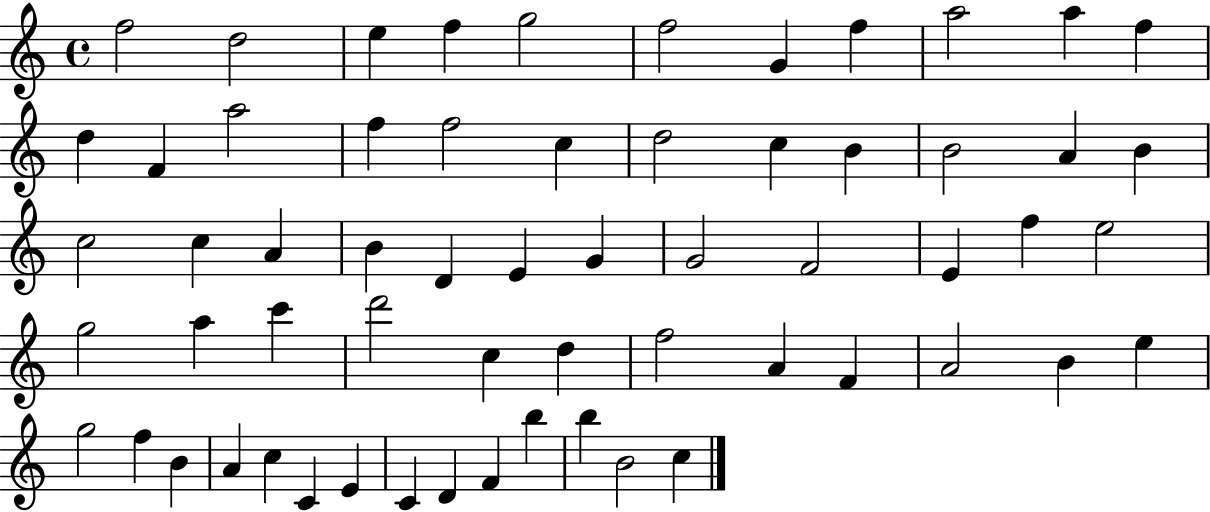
{
  \clef treble
  \time 4/4
  \defaultTimeSignature
  \key c \major
  f''2 d''2 | e''4 f''4 g''2 | f''2 g'4 f''4 | a''2 a''4 f''4 | \break d''4 f'4 a''2 | f''4 f''2 c''4 | d''2 c''4 b'4 | b'2 a'4 b'4 | \break c''2 c''4 a'4 | b'4 d'4 e'4 g'4 | g'2 f'2 | e'4 f''4 e''2 | \break g''2 a''4 c'''4 | d'''2 c''4 d''4 | f''2 a'4 f'4 | a'2 b'4 e''4 | \break g''2 f''4 b'4 | a'4 c''4 c'4 e'4 | c'4 d'4 f'4 b''4 | b''4 b'2 c''4 | \break \bar "|."
}